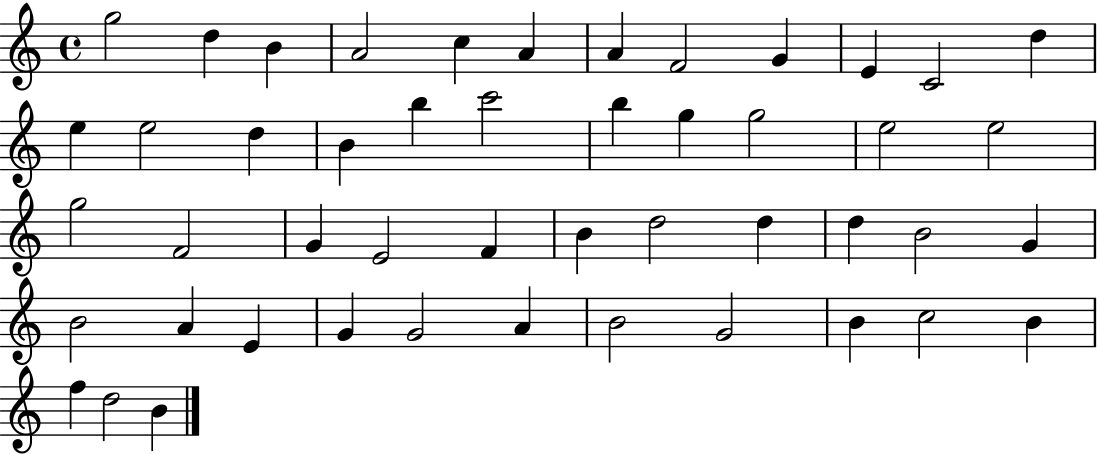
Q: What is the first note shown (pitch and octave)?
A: G5